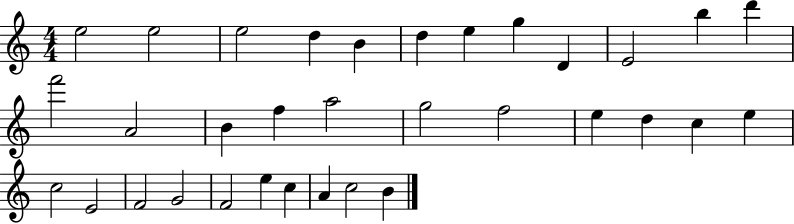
X:1
T:
M:4/4
L:1/8
K:C
e4 e4 | e4 d2 B2 | d2 e2 g2 D2 | E4 b2 d'2 |
f'4 A4 | B2 f2 a4 | g4 f4 | e2 d2 c2 e2 |
c4 E4 | F4 G4 | F4 e2 c2 | A2 c4 B2 |]